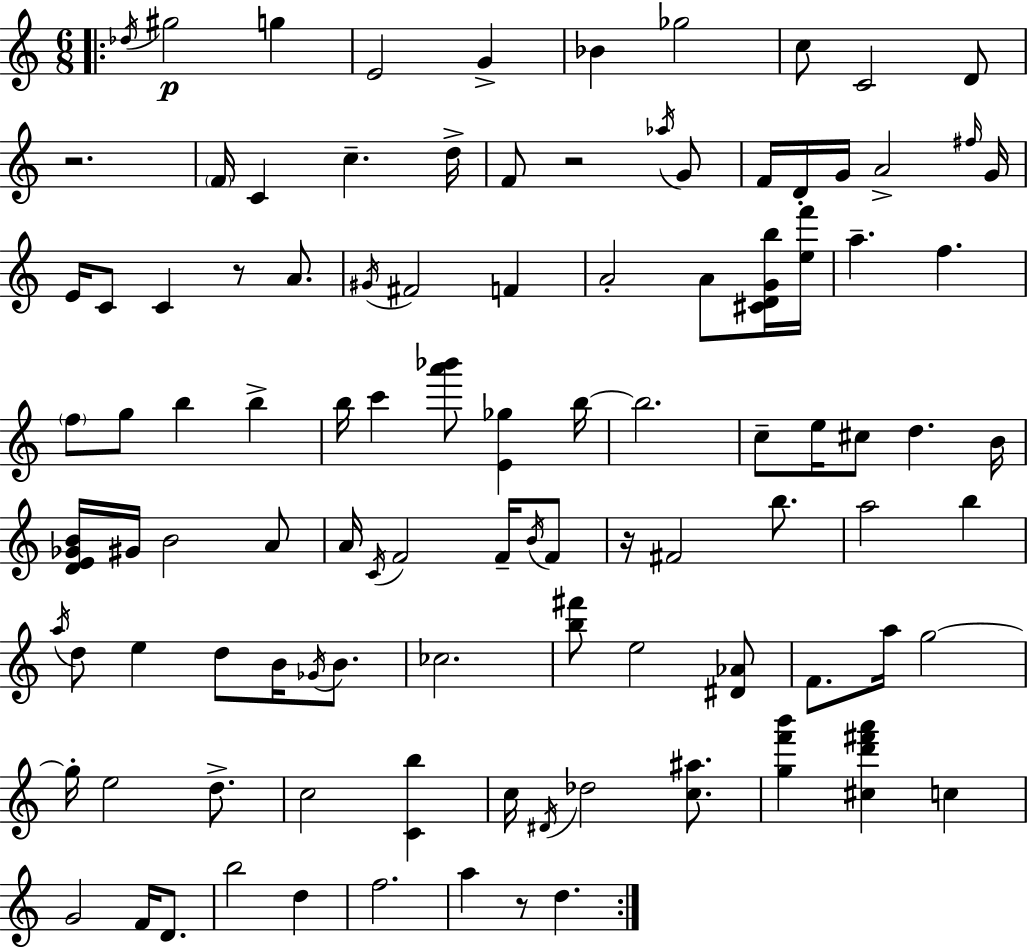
{Db5/s} G#5/h G5/q E4/h G4/q Bb4/q Gb5/h C5/e C4/h D4/e R/h. F4/s C4/q C5/q. D5/s F4/e R/h {Ab5/s} G4/e F4/s D4/s G4/s A4/h {F#5/s} G4/s E4/s C4/e C4/q R/e A4/e. {G#4/s} F#4/h F4/q A4/h A4/e [C#4,D4,G4,B5]/s [E5,F6]/s A5/q. F5/q. F5/e G5/e B5/q B5/q B5/s C6/q [A6,Bb6]/e [E4,Gb5]/q B5/s B5/h. C5/e E5/s C#5/e D5/q. B4/s [D4,E4,Gb4,B4]/s G#4/s B4/h A4/e A4/s {C4/s} F4/h F4/s {B4/s} F4/e R/s F#4/h B5/e. A5/h B5/q {A5/s} D5/e E5/q D5/e B4/s {Gb4/s} B4/e. Cb5/h. [B5,F#6]/e E5/h [D#4,Ab4]/e F4/e. A5/s G5/h G5/s E5/h D5/e. C5/h [C4,B5]/q C5/s {D#4/s} Db5/h [C5,A#5]/e. [G5,F6,B6]/q [C#5,D6,F#6,A6]/q C5/q G4/h F4/s D4/e. B5/h D5/q F5/h. A5/q R/e D5/q.